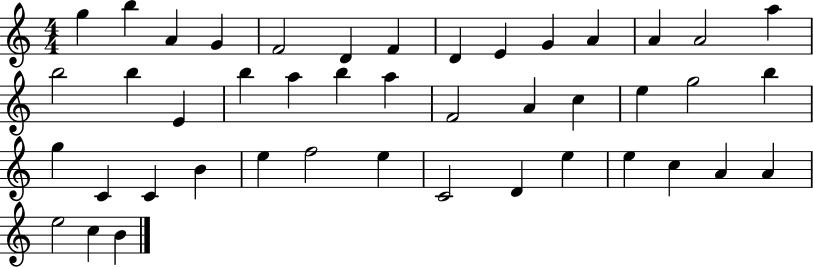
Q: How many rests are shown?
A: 0